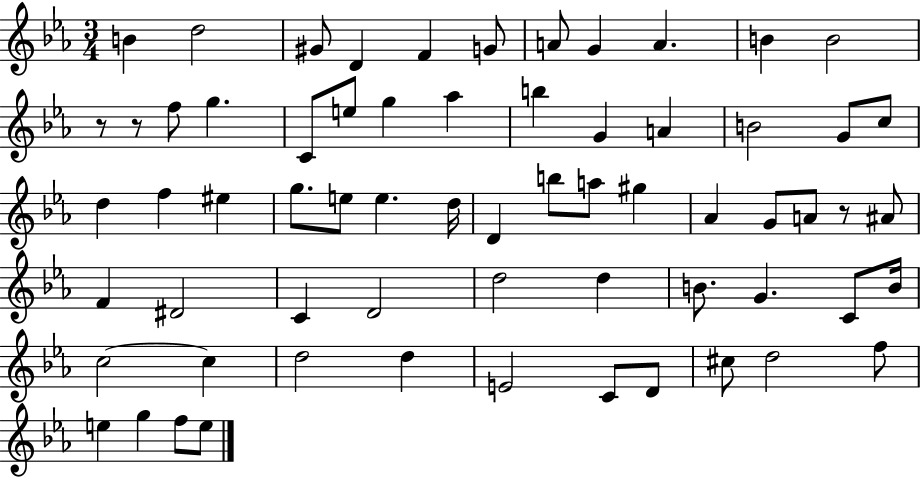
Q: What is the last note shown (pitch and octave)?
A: E5